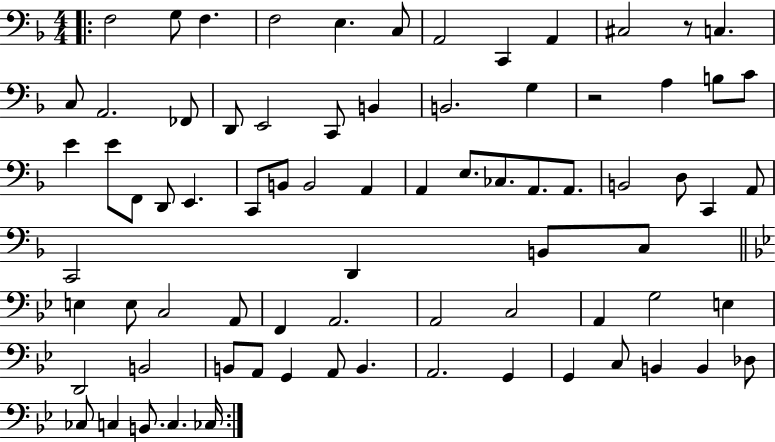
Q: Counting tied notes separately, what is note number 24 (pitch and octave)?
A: E4